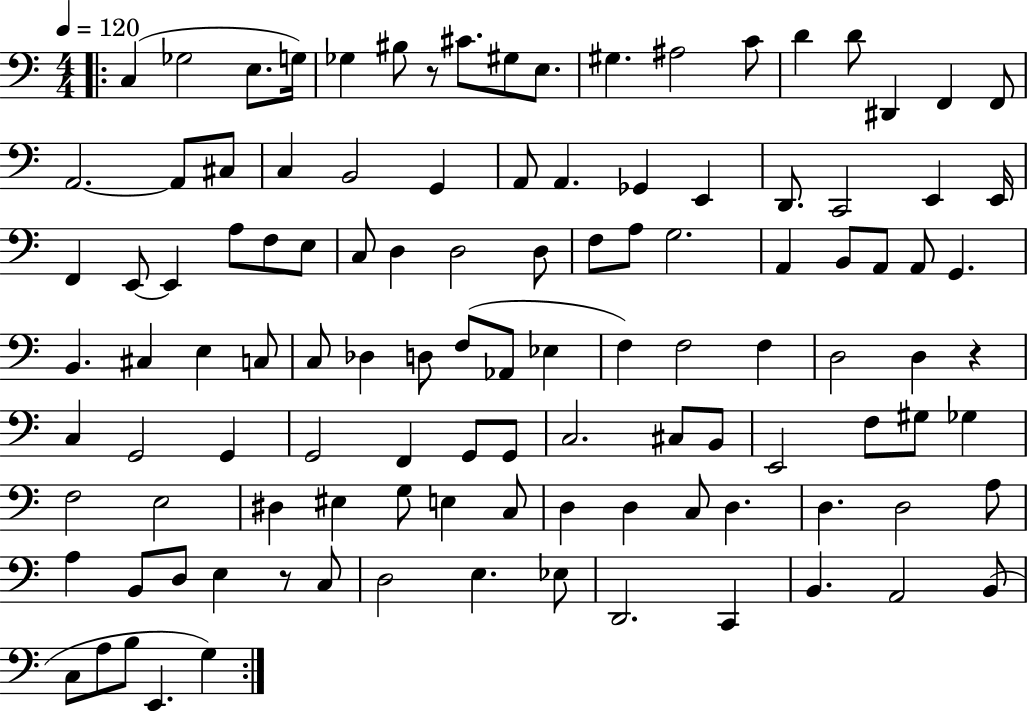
C3/q Gb3/h E3/e. G3/s Gb3/q B#3/e R/e C#4/e. G#3/e E3/e. G#3/q. A#3/h C4/e D4/q D4/e D#2/q F2/q F2/e A2/h. A2/e C#3/e C3/q B2/h G2/q A2/e A2/q. Gb2/q E2/q D2/e. C2/h E2/q E2/s F2/q E2/e E2/q A3/e F3/e E3/e C3/e D3/q D3/h D3/e F3/e A3/e G3/h. A2/q B2/e A2/e A2/e G2/q. B2/q. C#3/q E3/q C3/e C3/e Db3/q D3/e F3/e Ab2/e Eb3/q F3/q F3/h F3/q D3/h D3/q R/q C3/q G2/h G2/q G2/h F2/q G2/e G2/e C3/h. C#3/e B2/e E2/h F3/e G#3/e Gb3/q F3/h E3/h D#3/q E#3/q G3/e E3/q C3/e D3/q D3/q C3/e D3/q. D3/q. D3/h A3/e A3/q B2/e D3/e E3/q R/e C3/e D3/h E3/q. Eb3/e D2/h. C2/q B2/q. A2/h B2/e C3/e A3/e B3/e E2/q. G3/q